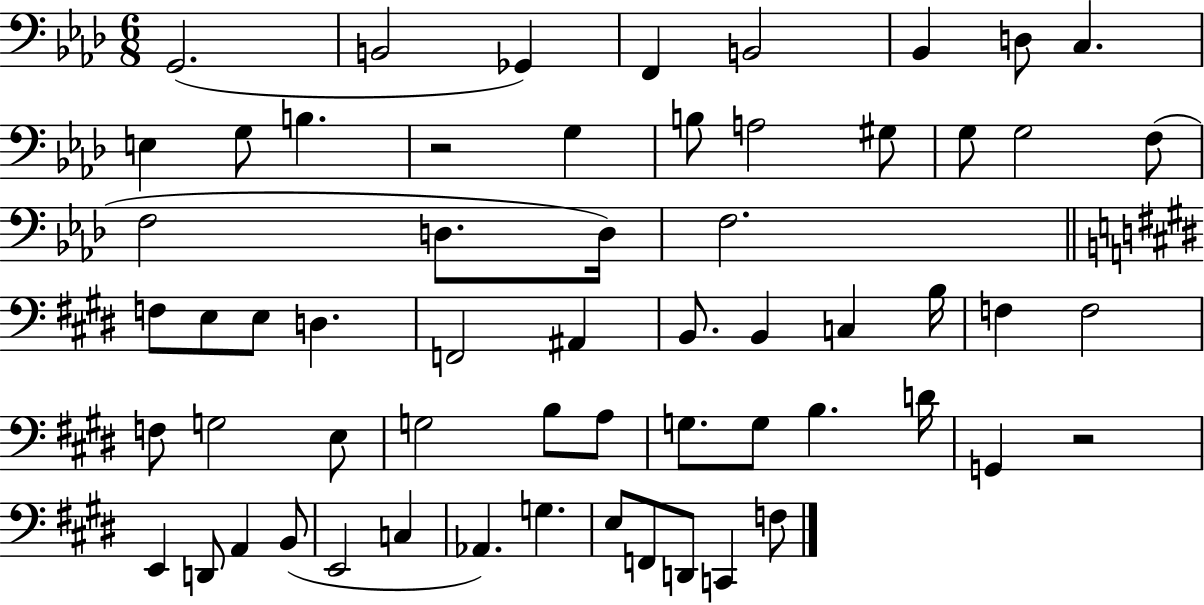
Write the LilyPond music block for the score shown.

{
  \clef bass
  \numericTimeSignature
  \time 6/8
  \key aes \major
  g,2.( | b,2 ges,4) | f,4 b,2 | bes,4 d8 c4. | \break e4 g8 b4. | r2 g4 | b8 a2 gis8 | g8 g2 f8( | \break f2 d8. d16) | f2. | \bar "||" \break \key e \major f8 e8 e8 d4. | f,2 ais,4 | b,8. b,4 c4 b16 | f4 f2 | \break f8 g2 e8 | g2 b8 a8 | g8. g8 b4. d'16 | g,4 r2 | \break e,4 d,8 a,4 b,8( | e,2 c4 | aes,4.) g4. | e8 f,8 d,8 c,4 f8 | \break \bar "|."
}